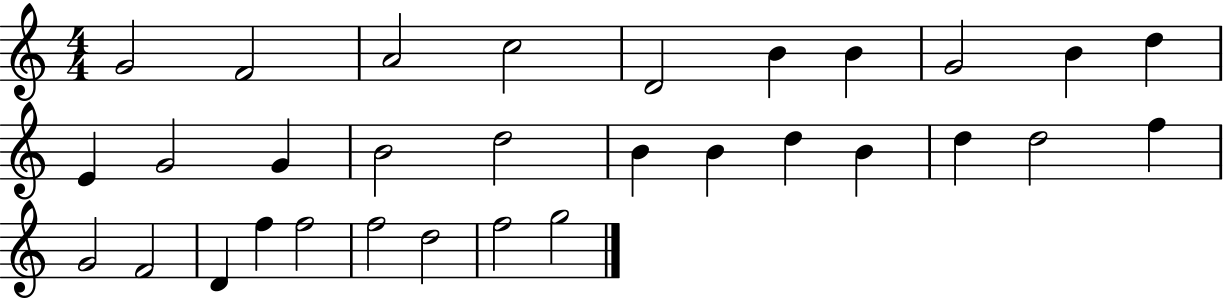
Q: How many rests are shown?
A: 0